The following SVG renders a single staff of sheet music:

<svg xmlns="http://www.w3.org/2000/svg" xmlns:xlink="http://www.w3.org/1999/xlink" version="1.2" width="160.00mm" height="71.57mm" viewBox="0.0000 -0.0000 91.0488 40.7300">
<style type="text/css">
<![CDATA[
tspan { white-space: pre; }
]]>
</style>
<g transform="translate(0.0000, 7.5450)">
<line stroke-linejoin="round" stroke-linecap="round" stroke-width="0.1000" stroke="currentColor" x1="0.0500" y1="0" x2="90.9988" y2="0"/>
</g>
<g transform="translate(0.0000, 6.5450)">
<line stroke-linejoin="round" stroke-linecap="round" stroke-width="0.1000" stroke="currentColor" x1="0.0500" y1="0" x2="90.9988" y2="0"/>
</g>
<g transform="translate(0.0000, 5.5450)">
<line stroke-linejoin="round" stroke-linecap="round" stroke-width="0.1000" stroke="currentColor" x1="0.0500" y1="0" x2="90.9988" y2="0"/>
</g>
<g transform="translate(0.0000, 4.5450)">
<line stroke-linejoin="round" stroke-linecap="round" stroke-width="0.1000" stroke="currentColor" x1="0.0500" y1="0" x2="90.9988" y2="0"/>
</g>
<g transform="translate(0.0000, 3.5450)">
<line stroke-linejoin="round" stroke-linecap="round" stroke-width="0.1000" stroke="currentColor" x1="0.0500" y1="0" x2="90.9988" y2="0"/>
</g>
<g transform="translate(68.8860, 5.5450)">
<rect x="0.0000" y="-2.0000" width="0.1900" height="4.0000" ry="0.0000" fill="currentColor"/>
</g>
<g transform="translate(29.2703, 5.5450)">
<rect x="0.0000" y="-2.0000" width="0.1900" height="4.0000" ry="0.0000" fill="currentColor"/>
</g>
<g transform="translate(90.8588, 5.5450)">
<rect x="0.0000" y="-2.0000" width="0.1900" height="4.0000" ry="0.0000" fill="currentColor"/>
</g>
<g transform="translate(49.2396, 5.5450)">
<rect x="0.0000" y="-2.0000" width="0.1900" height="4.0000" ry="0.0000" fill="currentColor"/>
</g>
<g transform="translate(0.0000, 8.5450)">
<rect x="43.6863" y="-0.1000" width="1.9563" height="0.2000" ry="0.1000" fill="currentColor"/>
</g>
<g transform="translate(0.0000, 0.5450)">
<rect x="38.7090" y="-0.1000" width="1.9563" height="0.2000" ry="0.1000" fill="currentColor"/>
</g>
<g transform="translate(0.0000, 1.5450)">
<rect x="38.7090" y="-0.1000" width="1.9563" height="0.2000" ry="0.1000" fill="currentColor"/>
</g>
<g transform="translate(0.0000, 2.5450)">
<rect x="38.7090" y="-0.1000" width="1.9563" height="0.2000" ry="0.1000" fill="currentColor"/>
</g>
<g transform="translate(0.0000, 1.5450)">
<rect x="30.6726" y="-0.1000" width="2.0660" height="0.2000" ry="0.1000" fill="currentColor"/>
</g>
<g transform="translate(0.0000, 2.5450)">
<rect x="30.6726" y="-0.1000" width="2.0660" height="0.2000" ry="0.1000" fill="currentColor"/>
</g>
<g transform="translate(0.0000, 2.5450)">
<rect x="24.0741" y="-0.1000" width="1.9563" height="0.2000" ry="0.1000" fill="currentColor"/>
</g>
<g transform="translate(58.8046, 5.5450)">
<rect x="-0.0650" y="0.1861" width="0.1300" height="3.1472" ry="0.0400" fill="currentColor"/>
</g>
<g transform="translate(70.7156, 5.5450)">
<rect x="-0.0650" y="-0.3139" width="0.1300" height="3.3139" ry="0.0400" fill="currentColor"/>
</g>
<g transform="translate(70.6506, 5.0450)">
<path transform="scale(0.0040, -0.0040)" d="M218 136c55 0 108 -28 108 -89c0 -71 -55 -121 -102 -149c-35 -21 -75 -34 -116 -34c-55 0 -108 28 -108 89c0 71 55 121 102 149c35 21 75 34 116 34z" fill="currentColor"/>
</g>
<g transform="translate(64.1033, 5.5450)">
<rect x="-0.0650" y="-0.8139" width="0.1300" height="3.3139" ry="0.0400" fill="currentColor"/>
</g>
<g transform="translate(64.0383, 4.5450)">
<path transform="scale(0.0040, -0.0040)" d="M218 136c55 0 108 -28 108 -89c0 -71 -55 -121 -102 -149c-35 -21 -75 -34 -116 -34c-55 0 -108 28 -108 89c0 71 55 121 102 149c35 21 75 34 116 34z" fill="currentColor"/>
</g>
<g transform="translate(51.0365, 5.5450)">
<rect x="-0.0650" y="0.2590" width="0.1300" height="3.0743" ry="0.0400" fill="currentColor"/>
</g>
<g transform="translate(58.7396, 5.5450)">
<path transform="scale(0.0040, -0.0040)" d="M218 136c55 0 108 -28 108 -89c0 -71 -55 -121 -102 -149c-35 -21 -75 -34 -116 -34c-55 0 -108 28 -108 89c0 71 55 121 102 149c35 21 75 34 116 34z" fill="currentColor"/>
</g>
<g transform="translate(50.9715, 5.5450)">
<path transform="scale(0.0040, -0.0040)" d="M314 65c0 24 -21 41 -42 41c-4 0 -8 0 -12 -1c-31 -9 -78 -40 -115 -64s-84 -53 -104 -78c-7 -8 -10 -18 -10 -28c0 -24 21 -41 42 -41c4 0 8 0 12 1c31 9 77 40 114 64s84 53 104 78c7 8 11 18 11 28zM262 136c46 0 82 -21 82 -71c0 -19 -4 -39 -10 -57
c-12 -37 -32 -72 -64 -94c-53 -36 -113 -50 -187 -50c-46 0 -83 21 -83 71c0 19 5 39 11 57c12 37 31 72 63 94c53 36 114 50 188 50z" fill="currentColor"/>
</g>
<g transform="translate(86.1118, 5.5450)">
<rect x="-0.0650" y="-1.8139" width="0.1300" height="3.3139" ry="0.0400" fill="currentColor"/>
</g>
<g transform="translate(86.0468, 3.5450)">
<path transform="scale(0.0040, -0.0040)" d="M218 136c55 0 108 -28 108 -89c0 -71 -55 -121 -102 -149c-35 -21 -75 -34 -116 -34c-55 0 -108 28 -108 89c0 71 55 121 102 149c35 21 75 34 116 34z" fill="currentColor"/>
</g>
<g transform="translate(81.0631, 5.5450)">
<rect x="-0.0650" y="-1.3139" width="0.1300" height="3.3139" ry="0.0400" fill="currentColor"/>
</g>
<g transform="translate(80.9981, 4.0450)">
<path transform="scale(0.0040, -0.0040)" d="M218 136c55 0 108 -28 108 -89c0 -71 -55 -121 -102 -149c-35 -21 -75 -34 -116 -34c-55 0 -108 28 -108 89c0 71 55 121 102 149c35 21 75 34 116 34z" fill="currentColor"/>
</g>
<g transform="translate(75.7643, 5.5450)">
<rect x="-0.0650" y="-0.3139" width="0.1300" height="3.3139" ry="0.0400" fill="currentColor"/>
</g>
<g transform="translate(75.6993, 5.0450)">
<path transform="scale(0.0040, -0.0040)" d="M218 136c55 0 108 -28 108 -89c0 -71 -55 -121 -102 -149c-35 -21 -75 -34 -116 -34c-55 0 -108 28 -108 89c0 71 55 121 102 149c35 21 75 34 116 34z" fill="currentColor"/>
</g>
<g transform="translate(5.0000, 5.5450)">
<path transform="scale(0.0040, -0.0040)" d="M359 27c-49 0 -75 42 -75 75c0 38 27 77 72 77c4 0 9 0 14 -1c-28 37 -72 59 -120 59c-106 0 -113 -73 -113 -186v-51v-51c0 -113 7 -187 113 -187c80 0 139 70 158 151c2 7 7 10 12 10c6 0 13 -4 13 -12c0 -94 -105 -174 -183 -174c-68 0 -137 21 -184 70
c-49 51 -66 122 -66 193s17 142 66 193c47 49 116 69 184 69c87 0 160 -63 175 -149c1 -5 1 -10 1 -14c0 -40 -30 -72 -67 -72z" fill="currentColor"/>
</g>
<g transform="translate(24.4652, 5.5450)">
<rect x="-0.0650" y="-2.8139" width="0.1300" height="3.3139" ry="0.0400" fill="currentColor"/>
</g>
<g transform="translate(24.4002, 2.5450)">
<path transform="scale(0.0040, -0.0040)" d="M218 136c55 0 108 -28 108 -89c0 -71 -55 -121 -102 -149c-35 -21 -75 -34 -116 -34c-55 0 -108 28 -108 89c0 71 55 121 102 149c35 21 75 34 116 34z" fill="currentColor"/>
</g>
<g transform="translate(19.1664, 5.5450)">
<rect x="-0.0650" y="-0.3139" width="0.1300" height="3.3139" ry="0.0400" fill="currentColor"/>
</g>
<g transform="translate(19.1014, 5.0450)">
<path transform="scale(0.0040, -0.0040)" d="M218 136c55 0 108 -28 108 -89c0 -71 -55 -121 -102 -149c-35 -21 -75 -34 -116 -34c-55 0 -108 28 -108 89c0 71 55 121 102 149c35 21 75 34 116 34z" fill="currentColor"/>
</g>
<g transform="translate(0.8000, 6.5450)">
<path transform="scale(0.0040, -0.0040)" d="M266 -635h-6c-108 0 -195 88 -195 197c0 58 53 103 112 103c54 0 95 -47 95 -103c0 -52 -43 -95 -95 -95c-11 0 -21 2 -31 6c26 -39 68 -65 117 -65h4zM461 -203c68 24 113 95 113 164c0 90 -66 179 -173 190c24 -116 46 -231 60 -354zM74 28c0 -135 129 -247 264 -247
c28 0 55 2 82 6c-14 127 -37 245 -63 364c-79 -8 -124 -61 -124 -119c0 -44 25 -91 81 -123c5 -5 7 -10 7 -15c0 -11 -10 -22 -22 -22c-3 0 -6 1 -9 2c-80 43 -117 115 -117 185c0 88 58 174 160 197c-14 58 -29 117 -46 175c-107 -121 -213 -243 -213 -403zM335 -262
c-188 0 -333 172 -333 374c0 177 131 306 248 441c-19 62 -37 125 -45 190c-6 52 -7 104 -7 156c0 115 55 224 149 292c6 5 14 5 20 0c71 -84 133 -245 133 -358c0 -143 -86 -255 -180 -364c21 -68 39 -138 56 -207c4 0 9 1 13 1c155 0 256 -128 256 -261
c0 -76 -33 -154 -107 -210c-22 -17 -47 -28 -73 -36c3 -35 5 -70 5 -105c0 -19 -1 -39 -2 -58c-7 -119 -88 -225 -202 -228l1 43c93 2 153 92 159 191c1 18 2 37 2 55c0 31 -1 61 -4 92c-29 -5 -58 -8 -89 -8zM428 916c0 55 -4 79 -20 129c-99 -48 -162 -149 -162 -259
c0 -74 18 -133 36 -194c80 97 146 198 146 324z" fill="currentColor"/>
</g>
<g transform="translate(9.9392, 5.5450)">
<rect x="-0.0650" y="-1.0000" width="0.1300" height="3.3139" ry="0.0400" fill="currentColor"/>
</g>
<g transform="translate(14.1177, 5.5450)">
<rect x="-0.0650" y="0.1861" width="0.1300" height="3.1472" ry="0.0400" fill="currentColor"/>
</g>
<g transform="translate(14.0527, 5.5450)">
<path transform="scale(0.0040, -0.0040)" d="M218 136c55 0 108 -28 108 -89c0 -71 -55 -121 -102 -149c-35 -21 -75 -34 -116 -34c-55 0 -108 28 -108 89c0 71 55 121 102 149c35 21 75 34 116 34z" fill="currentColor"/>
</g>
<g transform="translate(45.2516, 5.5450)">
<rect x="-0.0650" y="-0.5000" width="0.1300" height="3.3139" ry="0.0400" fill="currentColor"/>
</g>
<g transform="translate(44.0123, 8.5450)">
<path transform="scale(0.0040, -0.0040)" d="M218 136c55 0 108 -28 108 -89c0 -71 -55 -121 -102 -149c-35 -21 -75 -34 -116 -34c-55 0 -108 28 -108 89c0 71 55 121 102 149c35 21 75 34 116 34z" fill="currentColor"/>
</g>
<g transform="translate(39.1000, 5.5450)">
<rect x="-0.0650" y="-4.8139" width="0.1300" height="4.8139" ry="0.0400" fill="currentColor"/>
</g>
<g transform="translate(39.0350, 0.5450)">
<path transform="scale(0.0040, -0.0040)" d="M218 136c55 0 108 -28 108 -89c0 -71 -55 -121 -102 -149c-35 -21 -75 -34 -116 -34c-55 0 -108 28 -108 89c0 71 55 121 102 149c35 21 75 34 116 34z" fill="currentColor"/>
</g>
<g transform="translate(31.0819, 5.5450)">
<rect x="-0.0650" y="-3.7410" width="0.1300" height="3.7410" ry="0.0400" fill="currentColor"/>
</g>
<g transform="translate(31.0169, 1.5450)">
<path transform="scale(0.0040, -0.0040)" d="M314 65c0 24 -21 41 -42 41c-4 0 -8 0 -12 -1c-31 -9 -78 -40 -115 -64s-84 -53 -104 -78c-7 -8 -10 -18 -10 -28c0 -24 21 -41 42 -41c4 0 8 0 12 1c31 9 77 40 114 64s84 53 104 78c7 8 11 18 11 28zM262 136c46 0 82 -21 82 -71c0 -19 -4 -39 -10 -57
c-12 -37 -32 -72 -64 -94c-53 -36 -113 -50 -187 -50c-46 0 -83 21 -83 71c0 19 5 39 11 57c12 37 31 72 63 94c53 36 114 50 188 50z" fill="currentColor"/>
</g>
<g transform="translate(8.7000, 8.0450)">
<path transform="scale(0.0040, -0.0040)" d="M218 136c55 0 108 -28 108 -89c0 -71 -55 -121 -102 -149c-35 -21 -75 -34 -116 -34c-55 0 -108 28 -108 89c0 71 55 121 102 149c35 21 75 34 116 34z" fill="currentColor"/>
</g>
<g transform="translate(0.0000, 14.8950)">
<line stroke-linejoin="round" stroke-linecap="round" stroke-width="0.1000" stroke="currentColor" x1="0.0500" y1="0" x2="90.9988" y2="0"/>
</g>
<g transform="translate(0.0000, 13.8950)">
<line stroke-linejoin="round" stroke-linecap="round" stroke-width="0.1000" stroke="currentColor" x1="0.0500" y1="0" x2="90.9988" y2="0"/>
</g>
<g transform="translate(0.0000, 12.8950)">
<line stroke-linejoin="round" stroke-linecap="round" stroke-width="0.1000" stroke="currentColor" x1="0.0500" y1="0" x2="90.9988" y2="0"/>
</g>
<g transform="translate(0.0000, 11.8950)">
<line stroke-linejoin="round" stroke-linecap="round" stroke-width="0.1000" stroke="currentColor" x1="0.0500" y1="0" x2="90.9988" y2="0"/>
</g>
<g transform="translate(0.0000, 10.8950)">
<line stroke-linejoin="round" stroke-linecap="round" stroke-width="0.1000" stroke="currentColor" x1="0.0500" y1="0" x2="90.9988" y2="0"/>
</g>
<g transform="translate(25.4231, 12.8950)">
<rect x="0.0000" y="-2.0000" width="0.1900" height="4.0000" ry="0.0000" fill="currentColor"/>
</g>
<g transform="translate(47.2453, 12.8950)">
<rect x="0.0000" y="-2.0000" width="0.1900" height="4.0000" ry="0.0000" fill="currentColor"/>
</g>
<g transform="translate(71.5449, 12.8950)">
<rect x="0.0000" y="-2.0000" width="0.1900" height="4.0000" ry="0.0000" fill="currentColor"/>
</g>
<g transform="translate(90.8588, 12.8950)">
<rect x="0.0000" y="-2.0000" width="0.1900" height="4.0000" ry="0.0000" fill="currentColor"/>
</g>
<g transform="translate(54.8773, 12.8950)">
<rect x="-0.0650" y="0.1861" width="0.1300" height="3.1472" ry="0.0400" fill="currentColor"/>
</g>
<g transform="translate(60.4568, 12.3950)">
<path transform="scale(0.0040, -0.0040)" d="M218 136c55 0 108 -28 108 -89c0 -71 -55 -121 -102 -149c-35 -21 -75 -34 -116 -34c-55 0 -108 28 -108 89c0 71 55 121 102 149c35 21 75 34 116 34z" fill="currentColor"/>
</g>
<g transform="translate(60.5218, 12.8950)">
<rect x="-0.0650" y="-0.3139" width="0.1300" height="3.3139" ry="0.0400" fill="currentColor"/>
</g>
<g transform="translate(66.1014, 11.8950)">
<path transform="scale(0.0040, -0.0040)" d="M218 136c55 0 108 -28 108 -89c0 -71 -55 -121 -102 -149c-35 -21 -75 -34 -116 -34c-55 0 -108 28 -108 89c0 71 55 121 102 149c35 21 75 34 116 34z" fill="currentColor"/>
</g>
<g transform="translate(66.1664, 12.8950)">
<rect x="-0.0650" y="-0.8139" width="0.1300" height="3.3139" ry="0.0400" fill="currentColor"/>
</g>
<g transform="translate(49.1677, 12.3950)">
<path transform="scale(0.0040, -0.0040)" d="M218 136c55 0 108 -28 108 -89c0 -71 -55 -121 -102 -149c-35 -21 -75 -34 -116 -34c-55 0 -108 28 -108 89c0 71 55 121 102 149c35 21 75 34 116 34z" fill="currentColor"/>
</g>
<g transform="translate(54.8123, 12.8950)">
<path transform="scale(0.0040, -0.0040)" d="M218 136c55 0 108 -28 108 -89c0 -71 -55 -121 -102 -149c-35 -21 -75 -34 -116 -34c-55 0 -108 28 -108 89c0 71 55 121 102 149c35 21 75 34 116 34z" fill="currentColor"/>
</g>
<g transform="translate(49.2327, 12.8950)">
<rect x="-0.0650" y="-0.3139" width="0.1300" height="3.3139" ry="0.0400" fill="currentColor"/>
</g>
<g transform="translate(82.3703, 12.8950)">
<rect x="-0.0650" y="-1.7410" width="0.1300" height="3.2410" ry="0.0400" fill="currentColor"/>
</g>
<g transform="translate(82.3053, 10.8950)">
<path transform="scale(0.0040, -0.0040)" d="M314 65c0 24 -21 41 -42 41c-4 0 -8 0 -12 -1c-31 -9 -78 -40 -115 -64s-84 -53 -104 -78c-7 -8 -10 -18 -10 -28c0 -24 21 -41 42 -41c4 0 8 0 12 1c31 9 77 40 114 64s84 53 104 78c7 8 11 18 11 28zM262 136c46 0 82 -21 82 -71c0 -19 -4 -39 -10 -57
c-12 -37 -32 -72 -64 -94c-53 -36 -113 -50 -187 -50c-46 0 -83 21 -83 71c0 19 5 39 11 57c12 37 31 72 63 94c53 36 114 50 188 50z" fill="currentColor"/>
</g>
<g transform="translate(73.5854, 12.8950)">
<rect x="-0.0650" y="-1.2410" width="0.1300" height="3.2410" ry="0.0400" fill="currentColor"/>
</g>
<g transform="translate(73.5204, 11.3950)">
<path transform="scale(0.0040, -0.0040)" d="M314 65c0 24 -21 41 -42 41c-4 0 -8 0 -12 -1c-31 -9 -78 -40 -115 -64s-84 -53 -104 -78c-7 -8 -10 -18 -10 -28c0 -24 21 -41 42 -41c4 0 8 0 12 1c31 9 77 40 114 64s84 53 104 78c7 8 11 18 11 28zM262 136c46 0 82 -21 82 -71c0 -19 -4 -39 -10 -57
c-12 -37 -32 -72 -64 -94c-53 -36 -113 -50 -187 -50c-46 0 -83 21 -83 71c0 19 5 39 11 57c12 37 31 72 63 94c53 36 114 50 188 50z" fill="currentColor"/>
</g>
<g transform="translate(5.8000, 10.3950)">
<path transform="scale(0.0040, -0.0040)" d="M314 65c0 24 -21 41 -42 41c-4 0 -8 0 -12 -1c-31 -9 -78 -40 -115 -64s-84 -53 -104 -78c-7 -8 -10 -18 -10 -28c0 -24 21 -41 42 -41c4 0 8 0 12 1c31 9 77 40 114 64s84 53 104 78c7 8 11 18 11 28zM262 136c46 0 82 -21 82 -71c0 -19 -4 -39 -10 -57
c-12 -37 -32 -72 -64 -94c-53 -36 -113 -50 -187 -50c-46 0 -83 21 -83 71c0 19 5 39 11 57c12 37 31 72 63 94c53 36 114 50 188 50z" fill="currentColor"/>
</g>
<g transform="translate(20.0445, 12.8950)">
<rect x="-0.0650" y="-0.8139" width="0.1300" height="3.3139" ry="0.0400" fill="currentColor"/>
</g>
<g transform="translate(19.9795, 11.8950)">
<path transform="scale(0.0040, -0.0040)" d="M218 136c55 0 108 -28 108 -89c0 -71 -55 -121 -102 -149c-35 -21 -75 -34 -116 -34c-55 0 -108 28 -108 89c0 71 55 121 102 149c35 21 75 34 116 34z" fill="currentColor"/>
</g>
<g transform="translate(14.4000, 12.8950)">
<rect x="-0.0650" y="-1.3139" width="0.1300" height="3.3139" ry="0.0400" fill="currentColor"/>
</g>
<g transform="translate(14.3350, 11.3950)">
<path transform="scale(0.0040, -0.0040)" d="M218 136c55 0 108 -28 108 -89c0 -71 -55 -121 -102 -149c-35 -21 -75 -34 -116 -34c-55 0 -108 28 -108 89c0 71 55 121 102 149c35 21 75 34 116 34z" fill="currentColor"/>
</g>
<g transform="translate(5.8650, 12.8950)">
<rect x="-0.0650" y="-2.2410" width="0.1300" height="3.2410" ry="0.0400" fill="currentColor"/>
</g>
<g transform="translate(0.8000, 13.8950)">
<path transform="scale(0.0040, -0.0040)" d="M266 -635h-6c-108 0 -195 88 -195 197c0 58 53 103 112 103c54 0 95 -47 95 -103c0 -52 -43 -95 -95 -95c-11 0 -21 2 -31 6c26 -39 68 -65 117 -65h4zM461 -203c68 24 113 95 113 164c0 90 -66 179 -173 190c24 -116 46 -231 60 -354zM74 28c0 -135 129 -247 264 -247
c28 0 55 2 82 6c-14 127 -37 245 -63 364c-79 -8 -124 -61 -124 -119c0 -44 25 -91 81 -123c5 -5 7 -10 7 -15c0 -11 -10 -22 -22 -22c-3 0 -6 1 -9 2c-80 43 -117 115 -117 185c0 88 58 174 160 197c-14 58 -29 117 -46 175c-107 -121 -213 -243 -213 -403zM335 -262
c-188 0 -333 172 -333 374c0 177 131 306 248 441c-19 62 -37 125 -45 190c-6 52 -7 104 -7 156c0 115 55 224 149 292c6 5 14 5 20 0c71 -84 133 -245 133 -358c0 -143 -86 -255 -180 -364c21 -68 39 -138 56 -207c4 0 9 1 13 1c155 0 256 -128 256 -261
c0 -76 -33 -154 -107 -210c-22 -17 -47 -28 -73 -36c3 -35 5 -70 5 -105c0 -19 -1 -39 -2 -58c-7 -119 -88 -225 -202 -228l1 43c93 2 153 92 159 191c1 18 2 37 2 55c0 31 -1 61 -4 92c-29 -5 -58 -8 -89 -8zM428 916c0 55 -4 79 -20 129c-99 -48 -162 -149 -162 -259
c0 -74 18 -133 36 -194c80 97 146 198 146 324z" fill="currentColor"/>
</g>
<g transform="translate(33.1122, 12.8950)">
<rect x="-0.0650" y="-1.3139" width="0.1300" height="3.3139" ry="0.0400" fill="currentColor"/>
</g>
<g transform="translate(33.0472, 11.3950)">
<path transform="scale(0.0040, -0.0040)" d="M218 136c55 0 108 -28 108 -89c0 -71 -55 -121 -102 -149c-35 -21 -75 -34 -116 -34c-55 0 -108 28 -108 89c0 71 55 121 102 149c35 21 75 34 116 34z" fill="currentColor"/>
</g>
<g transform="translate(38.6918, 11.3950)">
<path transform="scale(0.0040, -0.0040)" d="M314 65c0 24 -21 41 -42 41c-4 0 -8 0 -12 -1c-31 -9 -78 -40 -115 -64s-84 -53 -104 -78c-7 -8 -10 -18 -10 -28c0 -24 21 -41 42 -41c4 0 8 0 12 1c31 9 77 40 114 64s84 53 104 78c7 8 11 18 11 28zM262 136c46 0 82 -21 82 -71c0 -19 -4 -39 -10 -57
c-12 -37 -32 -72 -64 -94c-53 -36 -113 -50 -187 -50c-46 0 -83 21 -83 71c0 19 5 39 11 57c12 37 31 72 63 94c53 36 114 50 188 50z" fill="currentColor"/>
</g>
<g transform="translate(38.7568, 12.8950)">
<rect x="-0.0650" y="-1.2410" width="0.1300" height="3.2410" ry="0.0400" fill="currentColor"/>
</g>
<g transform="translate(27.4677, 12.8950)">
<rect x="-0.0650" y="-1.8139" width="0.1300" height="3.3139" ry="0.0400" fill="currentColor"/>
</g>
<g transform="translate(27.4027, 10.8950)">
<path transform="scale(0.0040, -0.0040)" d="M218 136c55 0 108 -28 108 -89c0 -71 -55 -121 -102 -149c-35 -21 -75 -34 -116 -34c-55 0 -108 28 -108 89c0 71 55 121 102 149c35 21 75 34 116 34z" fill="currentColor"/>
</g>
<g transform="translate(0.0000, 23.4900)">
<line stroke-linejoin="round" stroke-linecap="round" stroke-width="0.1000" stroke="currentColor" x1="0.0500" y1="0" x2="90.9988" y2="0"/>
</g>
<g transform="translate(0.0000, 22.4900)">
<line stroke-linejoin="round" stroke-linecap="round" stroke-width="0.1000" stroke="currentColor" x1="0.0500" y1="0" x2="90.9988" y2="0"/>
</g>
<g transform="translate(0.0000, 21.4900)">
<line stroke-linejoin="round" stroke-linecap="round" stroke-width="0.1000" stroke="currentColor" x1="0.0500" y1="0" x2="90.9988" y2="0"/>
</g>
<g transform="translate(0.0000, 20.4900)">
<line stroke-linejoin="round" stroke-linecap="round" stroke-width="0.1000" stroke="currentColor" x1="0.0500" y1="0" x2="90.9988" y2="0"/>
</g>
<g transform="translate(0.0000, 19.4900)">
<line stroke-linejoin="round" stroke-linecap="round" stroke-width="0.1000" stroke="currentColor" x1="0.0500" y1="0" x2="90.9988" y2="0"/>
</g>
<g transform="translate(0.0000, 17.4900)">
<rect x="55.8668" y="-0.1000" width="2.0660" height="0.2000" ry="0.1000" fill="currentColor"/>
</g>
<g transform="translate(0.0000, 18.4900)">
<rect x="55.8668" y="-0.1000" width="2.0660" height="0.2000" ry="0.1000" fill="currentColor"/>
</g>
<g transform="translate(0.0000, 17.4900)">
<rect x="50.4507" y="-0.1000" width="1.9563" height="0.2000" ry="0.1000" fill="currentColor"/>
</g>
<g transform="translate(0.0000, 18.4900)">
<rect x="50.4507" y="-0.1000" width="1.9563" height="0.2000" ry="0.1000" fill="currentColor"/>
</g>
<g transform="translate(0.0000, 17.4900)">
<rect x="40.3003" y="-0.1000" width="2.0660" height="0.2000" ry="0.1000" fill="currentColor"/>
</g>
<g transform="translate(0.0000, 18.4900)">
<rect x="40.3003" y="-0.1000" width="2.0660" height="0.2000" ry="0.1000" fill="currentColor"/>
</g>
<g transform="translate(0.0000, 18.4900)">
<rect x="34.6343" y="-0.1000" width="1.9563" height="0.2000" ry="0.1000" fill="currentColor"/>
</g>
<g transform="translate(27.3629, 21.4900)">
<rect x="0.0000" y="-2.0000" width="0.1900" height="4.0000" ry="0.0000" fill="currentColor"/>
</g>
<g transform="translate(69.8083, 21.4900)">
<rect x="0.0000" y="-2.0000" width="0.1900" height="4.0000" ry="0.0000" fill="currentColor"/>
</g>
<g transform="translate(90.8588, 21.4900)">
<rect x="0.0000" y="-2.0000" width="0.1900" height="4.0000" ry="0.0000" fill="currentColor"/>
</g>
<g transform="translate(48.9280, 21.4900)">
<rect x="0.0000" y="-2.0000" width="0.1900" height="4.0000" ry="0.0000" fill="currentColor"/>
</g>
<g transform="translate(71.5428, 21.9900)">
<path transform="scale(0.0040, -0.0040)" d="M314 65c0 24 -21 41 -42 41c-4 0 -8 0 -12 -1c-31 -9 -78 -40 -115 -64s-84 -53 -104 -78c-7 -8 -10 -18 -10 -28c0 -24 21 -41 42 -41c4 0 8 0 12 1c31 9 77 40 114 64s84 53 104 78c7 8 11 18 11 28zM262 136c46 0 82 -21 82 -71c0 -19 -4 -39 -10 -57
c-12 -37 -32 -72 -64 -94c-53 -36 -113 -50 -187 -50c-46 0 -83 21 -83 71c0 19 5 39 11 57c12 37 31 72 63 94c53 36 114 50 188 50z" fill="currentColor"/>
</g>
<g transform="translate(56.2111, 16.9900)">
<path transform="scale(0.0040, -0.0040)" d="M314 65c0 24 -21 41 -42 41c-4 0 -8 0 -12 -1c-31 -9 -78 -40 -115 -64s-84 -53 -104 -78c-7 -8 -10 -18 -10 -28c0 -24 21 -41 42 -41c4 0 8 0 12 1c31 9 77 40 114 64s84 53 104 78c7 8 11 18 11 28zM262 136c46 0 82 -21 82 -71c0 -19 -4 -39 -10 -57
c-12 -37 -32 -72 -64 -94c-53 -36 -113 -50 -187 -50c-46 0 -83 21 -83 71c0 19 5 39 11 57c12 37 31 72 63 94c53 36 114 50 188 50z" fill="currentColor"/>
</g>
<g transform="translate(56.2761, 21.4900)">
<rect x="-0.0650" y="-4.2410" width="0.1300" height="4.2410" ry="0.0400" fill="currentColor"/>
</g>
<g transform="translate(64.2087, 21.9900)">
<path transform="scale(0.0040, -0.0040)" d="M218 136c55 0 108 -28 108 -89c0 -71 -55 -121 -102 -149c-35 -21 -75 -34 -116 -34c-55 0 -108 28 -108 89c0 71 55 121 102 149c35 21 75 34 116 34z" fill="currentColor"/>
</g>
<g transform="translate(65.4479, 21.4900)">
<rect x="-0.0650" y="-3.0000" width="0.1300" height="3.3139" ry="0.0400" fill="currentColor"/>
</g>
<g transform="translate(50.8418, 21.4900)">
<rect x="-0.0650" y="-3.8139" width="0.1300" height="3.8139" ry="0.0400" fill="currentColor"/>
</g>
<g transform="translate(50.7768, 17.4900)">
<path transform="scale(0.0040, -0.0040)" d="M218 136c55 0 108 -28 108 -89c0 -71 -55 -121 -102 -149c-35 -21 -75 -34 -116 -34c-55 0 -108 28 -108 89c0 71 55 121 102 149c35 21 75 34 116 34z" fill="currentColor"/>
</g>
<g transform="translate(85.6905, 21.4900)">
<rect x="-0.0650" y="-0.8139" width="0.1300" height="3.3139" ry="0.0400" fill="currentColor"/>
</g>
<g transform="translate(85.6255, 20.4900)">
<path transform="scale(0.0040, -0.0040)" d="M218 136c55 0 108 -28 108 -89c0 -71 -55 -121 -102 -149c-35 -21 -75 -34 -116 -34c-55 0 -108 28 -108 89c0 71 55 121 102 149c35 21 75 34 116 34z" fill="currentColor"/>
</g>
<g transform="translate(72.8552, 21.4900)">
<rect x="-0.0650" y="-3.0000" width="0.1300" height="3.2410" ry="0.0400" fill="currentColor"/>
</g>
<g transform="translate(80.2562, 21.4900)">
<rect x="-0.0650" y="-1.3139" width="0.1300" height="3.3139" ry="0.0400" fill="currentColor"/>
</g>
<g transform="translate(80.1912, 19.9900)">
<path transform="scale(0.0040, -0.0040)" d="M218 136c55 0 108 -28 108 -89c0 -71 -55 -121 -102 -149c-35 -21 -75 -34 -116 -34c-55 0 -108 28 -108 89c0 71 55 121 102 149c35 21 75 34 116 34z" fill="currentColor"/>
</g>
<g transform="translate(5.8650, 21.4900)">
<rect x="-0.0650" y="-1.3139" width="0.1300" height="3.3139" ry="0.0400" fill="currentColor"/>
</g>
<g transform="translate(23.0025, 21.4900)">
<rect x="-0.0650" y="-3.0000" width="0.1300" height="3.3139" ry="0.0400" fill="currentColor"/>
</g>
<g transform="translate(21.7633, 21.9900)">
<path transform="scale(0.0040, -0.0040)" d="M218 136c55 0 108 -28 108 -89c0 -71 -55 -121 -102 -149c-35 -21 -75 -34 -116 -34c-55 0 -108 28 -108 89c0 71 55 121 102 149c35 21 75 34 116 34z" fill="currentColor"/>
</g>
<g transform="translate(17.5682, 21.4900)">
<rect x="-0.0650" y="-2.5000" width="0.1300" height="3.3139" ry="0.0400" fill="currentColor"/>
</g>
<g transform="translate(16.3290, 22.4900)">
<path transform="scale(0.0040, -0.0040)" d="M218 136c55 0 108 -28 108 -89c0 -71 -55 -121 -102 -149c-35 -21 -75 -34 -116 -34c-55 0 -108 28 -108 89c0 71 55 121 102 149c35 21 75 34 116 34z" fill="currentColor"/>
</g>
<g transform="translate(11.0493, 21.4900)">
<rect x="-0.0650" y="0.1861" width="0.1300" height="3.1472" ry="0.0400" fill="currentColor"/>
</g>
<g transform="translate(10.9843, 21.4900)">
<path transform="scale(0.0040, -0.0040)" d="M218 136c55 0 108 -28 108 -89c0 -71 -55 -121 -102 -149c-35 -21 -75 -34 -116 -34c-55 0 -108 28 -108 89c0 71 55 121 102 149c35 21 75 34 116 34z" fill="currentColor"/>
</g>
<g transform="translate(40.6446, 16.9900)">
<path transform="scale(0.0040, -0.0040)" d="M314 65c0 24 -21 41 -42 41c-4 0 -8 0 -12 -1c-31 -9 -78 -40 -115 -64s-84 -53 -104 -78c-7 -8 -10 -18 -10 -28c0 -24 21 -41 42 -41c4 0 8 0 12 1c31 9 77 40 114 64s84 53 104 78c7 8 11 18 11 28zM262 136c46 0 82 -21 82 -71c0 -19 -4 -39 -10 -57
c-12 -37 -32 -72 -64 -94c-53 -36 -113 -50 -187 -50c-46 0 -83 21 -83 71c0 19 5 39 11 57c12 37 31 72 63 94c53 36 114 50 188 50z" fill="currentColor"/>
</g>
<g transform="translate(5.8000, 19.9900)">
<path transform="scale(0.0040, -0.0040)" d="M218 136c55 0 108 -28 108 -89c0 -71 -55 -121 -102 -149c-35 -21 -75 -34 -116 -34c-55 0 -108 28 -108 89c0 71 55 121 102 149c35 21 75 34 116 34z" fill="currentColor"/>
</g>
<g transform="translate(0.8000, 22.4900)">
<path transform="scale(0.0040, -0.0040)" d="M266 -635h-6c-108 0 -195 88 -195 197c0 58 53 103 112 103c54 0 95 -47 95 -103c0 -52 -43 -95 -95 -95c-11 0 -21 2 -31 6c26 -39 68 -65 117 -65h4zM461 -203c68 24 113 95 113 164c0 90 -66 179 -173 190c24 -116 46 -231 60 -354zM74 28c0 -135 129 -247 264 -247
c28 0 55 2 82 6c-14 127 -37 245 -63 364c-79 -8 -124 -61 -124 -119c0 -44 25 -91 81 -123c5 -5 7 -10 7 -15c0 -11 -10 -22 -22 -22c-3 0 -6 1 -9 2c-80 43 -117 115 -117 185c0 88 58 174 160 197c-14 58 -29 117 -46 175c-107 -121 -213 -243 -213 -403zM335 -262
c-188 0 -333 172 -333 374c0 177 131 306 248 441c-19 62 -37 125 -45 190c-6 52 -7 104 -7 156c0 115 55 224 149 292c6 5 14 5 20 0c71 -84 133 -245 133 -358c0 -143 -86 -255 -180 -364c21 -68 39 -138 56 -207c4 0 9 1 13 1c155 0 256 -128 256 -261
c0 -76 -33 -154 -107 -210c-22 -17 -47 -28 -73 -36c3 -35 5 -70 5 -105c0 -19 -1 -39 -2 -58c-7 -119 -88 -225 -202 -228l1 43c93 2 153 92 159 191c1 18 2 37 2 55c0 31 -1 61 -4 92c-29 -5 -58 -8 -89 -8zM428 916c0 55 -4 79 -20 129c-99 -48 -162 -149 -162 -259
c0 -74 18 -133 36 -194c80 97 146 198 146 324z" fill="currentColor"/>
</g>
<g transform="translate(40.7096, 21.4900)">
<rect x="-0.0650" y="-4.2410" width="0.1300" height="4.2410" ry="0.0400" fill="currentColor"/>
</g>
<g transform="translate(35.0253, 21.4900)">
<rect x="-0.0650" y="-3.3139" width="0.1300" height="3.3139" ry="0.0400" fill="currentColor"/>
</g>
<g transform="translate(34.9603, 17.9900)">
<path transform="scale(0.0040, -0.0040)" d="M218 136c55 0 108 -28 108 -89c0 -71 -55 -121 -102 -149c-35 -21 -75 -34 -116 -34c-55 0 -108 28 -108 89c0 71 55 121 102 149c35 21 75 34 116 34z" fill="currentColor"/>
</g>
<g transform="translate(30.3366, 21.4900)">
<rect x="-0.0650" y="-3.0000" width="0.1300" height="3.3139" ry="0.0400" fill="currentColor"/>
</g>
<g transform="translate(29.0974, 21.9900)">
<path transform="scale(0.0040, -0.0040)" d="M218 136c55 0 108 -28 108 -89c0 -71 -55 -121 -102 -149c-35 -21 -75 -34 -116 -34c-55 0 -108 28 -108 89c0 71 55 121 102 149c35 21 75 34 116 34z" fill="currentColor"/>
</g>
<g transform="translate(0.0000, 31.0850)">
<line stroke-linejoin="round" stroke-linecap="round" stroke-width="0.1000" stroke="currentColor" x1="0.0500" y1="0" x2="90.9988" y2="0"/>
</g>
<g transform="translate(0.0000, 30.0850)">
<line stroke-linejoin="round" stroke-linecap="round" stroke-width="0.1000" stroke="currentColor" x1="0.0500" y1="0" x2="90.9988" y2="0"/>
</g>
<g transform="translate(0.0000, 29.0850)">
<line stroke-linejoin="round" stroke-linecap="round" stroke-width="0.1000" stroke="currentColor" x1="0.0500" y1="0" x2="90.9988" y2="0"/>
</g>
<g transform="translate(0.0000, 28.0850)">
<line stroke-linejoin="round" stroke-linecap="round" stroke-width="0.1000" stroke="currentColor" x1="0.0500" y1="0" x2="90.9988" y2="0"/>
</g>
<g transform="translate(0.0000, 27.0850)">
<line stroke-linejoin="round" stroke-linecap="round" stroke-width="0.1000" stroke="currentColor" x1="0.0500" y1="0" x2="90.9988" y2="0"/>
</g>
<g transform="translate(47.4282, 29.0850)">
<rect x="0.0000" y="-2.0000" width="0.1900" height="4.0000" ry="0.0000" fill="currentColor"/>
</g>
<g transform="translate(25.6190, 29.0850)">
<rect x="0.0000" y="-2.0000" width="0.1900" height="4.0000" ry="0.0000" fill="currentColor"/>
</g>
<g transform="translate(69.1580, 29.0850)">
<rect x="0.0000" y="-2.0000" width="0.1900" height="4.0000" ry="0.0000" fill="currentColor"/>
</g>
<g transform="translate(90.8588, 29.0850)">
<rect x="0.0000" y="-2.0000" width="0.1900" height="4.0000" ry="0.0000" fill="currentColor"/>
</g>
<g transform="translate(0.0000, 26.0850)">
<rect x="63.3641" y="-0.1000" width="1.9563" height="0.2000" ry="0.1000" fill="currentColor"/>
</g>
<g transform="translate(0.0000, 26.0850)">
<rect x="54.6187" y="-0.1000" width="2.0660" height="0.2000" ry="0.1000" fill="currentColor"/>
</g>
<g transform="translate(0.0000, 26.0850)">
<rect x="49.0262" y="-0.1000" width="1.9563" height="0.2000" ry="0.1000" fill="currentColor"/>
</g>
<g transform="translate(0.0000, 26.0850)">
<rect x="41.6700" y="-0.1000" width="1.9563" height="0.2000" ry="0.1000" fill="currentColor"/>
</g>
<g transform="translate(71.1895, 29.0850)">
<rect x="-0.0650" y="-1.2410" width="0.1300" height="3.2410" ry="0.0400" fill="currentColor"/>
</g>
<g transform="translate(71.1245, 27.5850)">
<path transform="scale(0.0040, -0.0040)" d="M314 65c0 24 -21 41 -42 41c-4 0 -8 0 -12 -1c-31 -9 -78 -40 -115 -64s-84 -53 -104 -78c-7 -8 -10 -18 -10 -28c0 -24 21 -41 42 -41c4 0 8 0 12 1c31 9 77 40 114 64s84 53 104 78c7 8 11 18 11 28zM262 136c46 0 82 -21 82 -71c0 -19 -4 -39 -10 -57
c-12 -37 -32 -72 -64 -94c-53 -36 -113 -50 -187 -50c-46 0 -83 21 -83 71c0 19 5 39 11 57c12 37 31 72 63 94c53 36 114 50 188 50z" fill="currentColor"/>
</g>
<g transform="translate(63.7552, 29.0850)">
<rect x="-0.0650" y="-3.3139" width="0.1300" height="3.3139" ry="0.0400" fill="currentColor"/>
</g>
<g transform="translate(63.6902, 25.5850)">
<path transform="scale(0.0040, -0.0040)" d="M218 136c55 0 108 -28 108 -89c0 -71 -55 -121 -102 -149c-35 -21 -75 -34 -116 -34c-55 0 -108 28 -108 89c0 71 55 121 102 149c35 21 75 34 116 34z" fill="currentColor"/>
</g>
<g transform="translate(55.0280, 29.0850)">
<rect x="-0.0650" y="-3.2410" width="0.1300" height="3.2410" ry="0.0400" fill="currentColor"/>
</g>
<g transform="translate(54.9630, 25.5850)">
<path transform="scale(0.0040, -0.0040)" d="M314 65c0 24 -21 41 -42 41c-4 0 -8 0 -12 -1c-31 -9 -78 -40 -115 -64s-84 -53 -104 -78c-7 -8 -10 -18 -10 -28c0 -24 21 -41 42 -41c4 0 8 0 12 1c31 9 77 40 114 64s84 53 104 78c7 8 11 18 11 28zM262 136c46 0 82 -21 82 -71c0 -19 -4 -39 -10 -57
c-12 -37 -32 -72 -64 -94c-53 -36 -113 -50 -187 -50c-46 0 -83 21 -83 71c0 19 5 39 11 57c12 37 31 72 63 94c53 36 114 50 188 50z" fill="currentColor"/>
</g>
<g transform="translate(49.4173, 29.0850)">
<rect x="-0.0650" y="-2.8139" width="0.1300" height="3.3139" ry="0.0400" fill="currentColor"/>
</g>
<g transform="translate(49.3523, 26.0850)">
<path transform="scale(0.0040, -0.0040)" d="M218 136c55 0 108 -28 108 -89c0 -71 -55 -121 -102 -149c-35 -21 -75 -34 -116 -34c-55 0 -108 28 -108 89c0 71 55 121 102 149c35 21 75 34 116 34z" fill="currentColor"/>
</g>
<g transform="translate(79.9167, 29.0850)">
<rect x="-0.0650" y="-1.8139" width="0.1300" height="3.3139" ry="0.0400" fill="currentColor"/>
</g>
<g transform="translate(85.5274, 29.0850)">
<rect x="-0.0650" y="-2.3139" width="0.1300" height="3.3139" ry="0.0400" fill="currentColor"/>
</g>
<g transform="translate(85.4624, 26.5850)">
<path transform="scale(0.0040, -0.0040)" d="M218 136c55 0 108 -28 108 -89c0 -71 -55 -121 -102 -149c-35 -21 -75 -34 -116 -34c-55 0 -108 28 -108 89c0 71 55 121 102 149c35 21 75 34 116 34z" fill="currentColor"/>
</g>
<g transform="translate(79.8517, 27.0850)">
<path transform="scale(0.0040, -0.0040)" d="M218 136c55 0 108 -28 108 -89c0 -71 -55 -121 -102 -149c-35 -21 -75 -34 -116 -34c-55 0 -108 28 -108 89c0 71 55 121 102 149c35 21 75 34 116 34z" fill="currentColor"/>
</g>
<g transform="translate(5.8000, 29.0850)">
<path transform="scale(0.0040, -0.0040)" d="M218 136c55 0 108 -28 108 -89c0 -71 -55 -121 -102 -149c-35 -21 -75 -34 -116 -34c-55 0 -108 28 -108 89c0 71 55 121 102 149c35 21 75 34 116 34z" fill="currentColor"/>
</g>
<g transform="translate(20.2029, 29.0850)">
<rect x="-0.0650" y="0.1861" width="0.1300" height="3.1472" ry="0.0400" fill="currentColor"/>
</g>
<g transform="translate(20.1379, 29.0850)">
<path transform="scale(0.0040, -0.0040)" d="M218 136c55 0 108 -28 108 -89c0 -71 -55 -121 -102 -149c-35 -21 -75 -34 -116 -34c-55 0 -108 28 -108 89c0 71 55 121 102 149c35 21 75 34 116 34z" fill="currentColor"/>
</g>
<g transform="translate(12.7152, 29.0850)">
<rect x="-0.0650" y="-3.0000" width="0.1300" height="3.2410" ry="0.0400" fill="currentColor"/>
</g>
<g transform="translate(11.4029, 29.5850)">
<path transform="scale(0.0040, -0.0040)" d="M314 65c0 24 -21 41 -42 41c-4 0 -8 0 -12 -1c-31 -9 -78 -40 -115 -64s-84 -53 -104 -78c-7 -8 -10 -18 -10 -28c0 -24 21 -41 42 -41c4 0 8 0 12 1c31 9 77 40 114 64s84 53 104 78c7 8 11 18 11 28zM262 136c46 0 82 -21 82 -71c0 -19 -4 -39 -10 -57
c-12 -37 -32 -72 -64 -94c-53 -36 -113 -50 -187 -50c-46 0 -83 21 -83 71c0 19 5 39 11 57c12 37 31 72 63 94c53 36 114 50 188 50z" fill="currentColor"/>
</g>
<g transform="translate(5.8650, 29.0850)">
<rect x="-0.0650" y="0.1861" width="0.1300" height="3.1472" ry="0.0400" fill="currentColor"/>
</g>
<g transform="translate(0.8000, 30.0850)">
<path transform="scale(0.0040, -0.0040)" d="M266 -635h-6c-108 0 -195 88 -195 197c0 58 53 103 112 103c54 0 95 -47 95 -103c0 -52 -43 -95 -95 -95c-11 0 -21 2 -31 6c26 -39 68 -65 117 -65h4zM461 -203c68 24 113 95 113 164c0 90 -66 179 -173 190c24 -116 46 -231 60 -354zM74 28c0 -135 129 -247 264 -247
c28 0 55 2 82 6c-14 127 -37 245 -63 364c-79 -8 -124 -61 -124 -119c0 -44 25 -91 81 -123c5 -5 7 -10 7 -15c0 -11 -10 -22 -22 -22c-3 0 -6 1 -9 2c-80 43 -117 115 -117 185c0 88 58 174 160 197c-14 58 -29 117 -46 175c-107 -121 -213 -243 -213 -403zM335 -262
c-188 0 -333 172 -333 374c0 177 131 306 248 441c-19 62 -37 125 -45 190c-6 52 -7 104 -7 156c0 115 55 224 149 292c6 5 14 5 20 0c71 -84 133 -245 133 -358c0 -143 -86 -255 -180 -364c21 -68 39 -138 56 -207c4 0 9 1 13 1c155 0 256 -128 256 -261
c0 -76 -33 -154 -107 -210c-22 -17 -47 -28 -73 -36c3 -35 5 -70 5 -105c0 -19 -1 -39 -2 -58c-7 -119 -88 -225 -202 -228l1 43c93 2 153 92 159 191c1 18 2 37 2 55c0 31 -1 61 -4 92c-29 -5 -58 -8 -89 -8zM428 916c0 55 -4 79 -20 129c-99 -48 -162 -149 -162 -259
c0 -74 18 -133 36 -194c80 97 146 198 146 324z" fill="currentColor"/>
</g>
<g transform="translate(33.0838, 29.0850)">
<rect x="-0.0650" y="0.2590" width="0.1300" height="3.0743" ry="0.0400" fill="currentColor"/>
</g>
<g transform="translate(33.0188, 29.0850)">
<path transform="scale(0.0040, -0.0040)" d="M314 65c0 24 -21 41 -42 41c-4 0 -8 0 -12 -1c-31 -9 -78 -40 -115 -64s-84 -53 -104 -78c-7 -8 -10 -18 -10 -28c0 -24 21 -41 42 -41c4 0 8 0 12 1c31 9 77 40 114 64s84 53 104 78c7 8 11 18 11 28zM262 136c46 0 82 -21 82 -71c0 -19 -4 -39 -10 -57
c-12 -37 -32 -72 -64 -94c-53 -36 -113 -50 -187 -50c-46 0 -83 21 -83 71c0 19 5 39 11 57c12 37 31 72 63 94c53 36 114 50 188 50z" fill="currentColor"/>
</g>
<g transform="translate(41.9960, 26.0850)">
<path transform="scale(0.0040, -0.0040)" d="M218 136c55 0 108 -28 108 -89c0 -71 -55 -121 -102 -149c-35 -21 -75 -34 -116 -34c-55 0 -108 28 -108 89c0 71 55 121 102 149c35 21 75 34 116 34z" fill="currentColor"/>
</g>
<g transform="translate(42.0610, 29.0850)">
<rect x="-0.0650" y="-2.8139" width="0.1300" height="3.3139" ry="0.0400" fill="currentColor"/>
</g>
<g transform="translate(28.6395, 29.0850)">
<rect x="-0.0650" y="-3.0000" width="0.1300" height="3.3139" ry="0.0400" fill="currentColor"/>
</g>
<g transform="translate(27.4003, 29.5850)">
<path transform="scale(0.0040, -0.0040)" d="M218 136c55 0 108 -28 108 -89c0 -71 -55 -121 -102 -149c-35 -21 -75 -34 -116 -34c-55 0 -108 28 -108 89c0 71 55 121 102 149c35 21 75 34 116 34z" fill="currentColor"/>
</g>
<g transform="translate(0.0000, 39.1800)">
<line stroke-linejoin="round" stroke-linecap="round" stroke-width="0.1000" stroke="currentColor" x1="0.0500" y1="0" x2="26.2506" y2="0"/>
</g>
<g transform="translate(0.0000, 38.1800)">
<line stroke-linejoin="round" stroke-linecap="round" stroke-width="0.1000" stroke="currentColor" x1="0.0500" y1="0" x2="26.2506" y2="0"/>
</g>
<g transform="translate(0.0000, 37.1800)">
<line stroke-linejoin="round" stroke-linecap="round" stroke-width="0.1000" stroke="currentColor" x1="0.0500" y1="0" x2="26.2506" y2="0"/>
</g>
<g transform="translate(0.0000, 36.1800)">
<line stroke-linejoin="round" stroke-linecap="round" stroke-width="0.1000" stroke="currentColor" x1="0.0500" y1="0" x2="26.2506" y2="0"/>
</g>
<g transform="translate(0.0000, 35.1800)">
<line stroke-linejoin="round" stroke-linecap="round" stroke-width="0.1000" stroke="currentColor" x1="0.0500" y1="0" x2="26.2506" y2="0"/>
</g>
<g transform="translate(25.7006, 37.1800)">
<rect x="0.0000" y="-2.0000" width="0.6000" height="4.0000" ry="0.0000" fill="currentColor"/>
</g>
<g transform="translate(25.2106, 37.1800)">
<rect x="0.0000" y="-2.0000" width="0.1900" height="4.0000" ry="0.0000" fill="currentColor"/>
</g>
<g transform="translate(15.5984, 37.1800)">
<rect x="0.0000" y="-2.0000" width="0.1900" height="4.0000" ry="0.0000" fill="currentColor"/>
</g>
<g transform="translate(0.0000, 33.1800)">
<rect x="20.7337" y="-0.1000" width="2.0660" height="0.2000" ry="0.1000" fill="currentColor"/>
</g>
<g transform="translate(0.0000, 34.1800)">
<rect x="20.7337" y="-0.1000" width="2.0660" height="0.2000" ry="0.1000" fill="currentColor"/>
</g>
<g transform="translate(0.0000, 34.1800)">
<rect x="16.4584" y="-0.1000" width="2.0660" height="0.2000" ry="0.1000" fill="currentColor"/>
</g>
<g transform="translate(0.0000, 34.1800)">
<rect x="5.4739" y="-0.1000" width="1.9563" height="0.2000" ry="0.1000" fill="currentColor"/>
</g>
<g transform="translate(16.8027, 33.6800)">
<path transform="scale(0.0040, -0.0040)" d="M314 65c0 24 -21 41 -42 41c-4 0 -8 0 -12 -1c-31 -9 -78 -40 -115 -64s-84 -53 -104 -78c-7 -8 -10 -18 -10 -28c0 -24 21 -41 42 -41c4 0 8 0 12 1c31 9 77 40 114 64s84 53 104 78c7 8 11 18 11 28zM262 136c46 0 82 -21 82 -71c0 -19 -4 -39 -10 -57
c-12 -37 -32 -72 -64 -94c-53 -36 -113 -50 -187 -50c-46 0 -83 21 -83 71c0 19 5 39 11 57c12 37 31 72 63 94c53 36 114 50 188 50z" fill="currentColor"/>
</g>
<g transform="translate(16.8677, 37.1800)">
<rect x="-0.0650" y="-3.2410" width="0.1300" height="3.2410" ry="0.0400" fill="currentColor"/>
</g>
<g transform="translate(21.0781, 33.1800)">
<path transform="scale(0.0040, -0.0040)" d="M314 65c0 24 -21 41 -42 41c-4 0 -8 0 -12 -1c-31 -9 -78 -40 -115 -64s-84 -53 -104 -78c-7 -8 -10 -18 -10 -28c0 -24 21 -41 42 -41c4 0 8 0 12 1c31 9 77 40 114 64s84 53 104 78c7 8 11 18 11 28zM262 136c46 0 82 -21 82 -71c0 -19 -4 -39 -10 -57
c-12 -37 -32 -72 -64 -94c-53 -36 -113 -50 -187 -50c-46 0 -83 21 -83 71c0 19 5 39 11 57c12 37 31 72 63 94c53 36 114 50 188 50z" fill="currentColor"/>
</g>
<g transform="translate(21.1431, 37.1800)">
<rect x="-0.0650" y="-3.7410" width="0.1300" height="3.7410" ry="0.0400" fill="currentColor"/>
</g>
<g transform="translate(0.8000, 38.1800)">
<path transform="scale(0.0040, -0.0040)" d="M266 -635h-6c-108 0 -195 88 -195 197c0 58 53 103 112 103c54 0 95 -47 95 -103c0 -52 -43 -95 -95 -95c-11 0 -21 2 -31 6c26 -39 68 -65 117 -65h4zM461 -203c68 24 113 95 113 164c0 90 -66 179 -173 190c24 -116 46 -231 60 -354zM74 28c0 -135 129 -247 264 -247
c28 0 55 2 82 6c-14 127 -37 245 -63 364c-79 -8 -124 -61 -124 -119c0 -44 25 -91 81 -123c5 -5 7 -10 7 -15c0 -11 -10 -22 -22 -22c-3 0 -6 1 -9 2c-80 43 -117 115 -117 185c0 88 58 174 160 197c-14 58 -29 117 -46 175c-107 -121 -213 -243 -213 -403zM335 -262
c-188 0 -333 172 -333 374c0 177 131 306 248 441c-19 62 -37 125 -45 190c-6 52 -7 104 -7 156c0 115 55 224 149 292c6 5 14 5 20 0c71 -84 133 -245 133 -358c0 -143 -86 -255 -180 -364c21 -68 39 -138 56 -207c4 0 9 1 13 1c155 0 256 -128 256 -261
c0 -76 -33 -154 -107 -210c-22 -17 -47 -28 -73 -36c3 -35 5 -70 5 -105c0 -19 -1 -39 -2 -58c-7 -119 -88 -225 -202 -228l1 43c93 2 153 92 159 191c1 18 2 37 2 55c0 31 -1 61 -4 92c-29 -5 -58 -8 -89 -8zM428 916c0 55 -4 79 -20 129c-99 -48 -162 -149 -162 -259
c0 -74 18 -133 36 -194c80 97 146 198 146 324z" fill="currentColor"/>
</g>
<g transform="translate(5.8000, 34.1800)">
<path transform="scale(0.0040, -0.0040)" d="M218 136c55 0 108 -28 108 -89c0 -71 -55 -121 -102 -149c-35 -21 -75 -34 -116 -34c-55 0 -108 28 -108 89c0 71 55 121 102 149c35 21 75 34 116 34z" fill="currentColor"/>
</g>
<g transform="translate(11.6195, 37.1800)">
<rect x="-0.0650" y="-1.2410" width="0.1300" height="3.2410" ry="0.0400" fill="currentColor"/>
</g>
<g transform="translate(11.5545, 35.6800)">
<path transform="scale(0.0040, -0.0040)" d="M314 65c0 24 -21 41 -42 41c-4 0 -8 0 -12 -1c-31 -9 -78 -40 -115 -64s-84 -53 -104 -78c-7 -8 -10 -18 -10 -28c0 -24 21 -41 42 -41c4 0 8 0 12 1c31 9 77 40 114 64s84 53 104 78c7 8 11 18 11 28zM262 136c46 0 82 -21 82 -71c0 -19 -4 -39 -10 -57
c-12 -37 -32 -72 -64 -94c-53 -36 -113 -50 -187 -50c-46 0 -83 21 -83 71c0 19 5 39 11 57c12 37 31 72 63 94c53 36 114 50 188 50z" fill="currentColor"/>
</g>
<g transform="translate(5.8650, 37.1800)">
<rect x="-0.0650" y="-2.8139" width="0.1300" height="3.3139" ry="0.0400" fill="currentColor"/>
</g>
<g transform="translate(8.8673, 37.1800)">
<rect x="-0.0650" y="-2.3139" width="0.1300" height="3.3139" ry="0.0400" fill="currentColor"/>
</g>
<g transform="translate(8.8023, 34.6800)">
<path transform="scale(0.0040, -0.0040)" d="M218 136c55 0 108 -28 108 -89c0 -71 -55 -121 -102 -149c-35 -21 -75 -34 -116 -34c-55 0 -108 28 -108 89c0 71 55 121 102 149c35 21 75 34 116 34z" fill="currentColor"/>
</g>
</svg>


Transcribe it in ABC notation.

X:1
T:
M:C
L:1/8
K:C
D2 B2 c2 a2 | c'4 e'2 C2 | B4 B2 d2 | c2 c2 e2 f2 |
g4 e2 d2 | f2 e2 e4 | c2 B2 c2 d2 | e4 f4 |
e2 B2 G2 A2 | A2 b2 d'4 | c'2 d'4 A2 | A4 e2 d2 |
B2 A4 B2 | A2 B4 a2 | a2 b4 b2 | e4 f2 g2 |
a2 g2 e4 | b4 c'4 |]